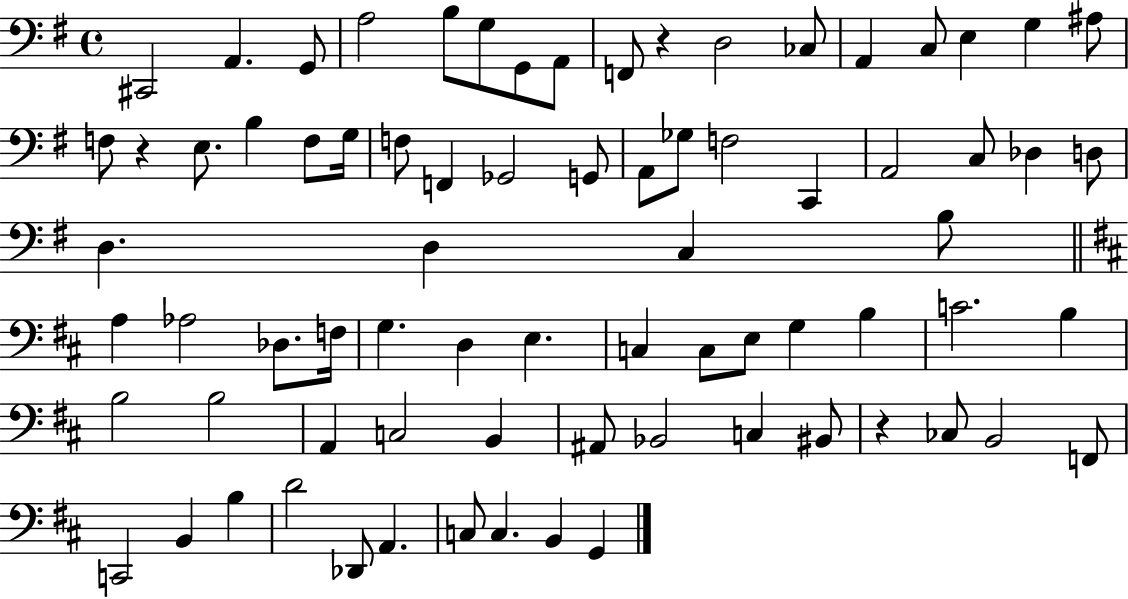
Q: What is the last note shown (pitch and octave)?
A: G2